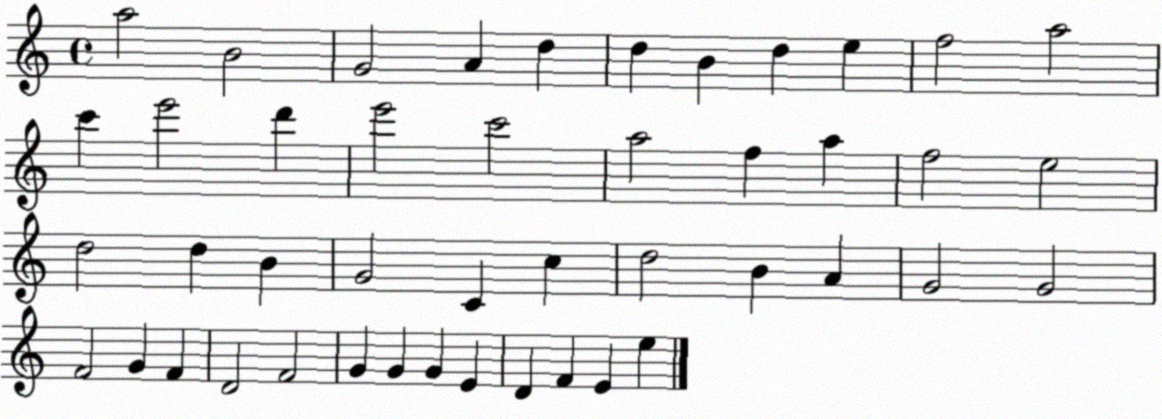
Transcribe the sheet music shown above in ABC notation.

X:1
T:
M:C
L:1/8
K:C
a4 B4 | G4 A2 d2 | d2 B2 d2 e2 | f4 a4 |
c'2 e'4 d'2 | e'4 c'4 | a4 f2 a2 | f4 e4 |
d4 d2 B2 | G4 C2 c2 | d4 B2 A2 | G4 G4 |
F4 G2 F2 | D4 F4 | G2 G2 G2 E2 | D2 F2 E2 e2 |]